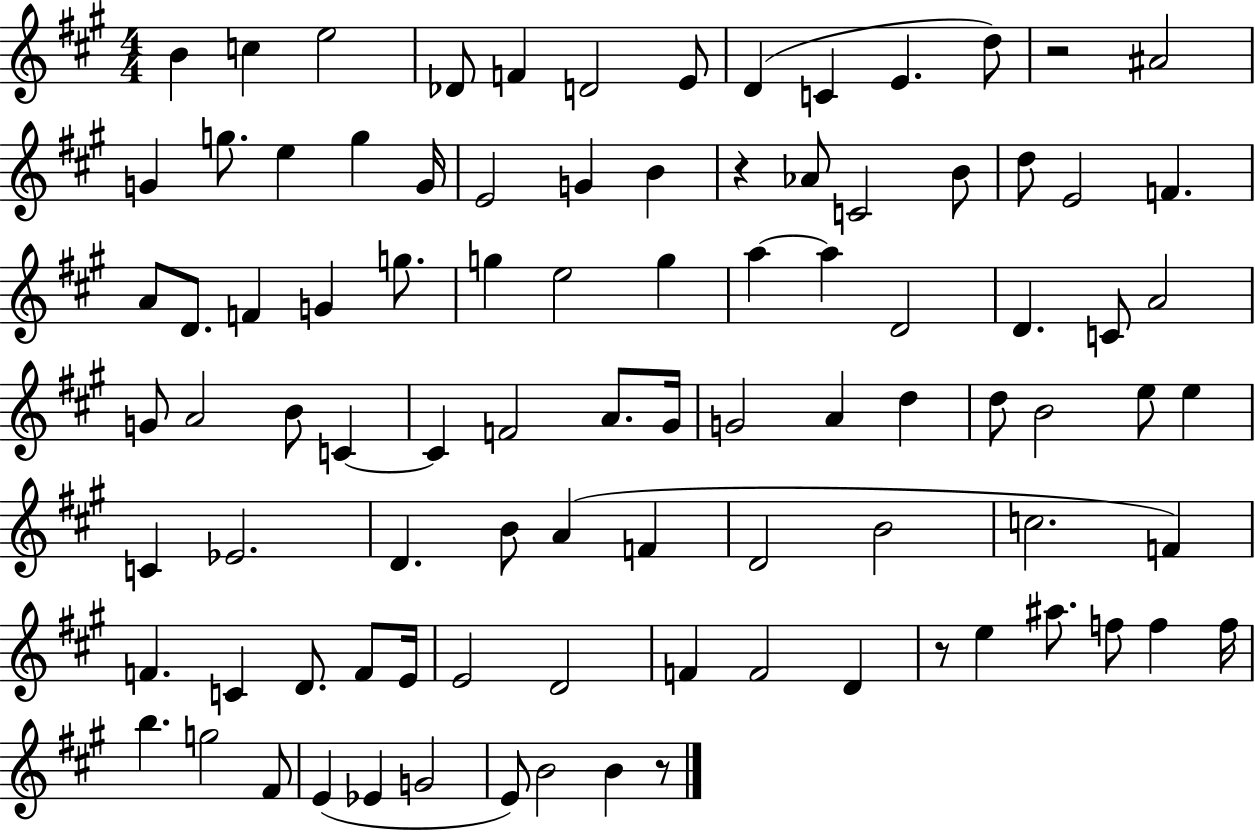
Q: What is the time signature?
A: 4/4